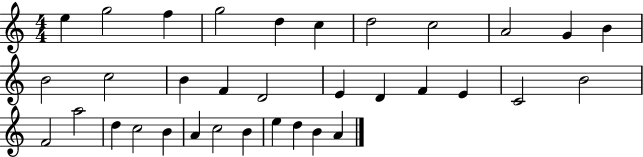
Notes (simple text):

E5/q G5/h F5/q G5/h D5/q C5/q D5/h C5/h A4/h G4/q B4/q B4/h C5/h B4/q F4/q D4/h E4/q D4/q F4/q E4/q C4/h B4/h F4/h A5/h D5/q C5/h B4/q A4/q C5/h B4/q E5/q D5/q B4/q A4/q